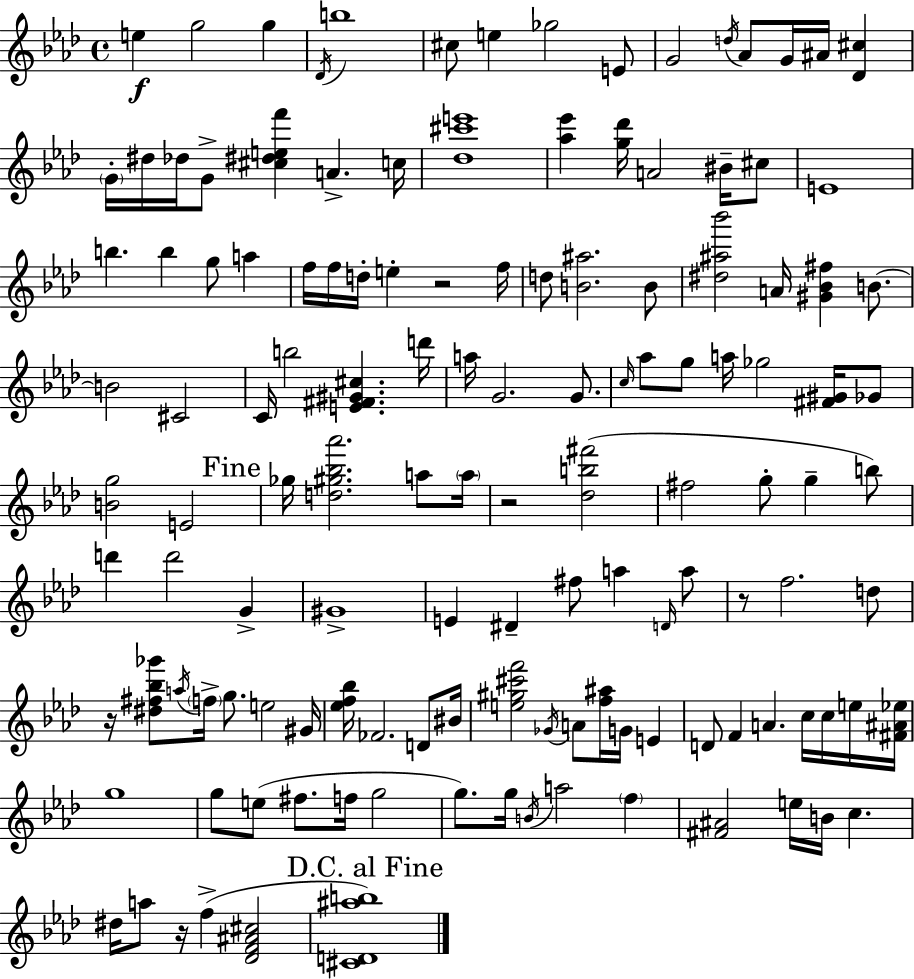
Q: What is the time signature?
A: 4/4